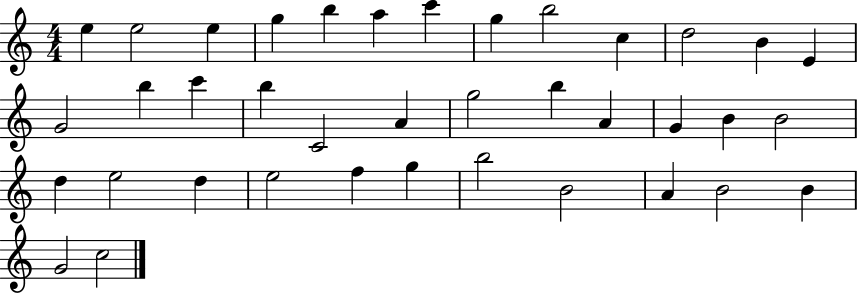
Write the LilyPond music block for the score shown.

{
  \clef treble
  \numericTimeSignature
  \time 4/4
  \key c \major
  e''4 e''2 e''4 | g''4 b''4 a''4 c'''4 | g''4 b''2 c''4 | d''2 b'4 e'4 | \break g'2 b''4 c'''4 | b''4 c'2 a'4 | g''2 b''4 a'4 | g'4 b'4 b'2 | \break d''4 e''2 d''4 | e''2 f''4 g''4 | b''2 b'2 | a'4 b'2 b'4 | \break g'2 c''2 | \bar "|."
}